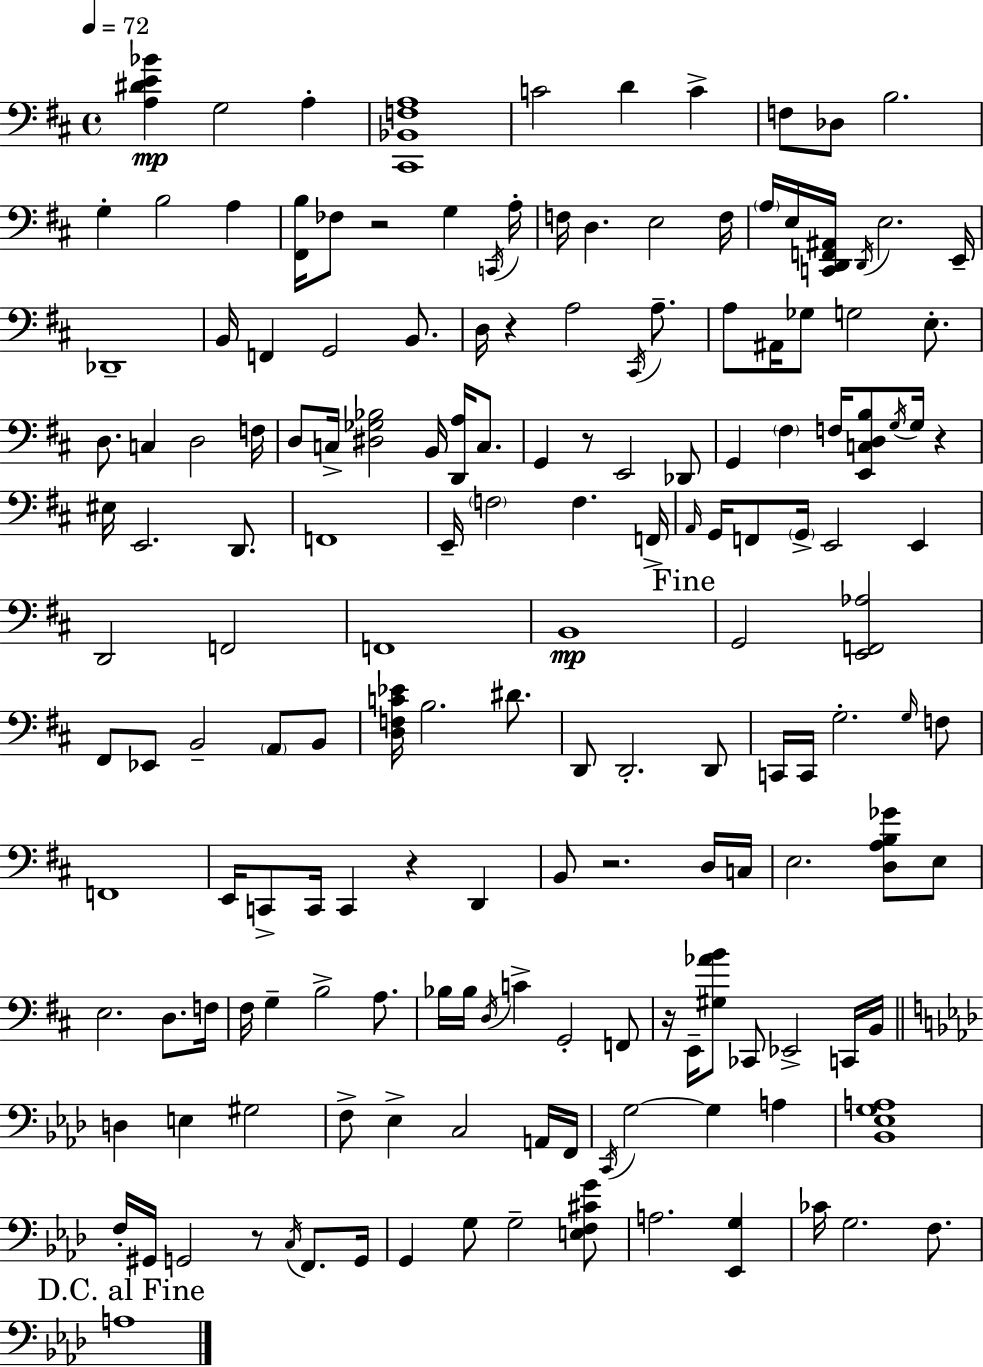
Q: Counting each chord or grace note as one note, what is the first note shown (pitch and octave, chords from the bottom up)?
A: [A3,D#4,E4,Bb4]